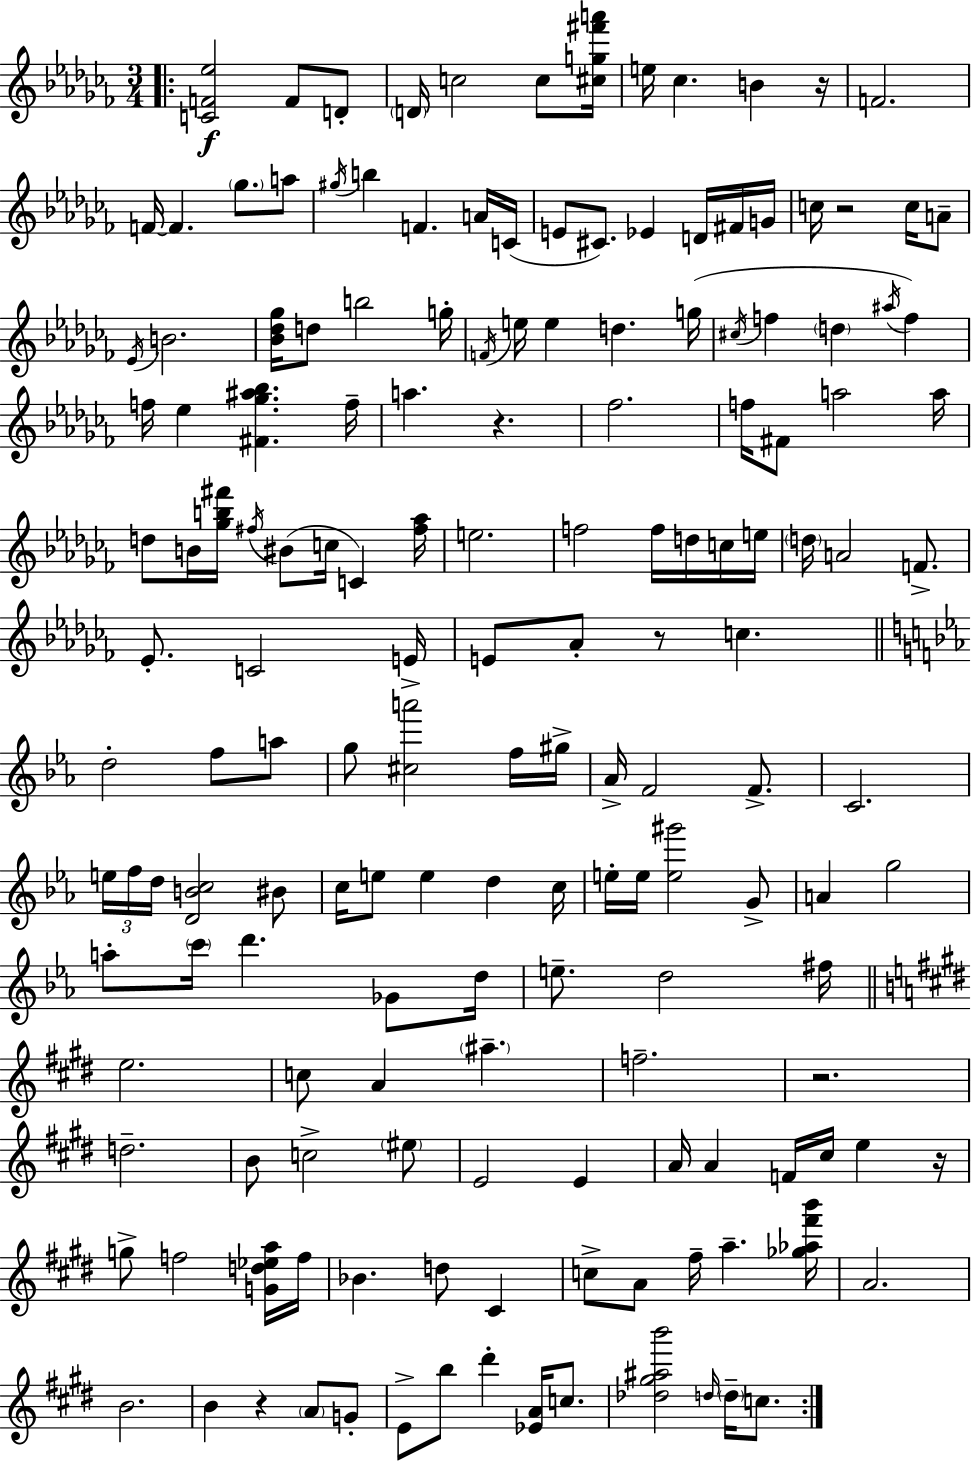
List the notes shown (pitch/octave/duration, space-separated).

[C4,F4,Eb5]/h F4/e D4/e D4/s C5/h C5/e [C#5,G5,F#6,A6]/s E5/s Cb5/q. B4/q R/s F4/h. F4/s F4/q. Gb5/e. A5/e {G#5/s} B5/q F4/q. A4/s C4/s E4/e C#4/e. Eb4/q D4/s F#4/s G4/s C5/s R/h C5/s A4/e {Eb4/s} B4/h. [Bb4,Db5,Gb5]/s D5/e B5/h G5/s {F4/s} E5/s E5/q D5/q. G5/s {C#5/s} F5/q D5/q {A#5/s} F5/q F5/s Eb5/q [F#4,Gb5,A#5,Bb5]/q. F5/s A5/q. R/q. Fb5/h. F5/s F#4/e A5/h A5/s D5/e B4/s [Gb5,B5,F#6]/s {F#5/s} B#4/e C5/s C4/q [F#5,Ab5]/s E5/h. F5/h F5/s D5/s C5/s E5/s D5/s A4/h F4/e. Eb4/e. C4/h E4/s E4/e Ab4/e R/e C5/q. D5/h F5/e A5/e G5/e [C#5,A6]/h F5/s G#5/s Ab4/s F4/h F4/e. C4/h. 3(E5/s F5/s D5/s) [D4,B4,C5]/h B#4/e C5/s E5/e E5/q D5/q C5/s E5/s E5/s [E5,G#6]/h G4/e A4/q G5/h A5/e C6/s D6/q. Gb4/e D5/s E5/e. D5/h F#5/s E5/h. C5/e A4/q A#5/q. F5/h. R/h. D5/h. B4/e C5/h E#5/e E4/h E4/q A4/s A4/q F4/s C#5/s E5/q R/s G5/e F5/h [G4,D5,Eb5,A5]/s F5/s Bb4/q. D5/e C#4/q C5/e A4/e F#5/s A5/q. [Gb5,Ab5,F#6,B6]/s A4/h. B4/h. B4/q R/q A4/e G4/e E4/e B5/e D#6/q [Eb4,A4]/s C5/e. [Db5,G#5,A#5,B6]/h {D5/s} D5/s C5/e.